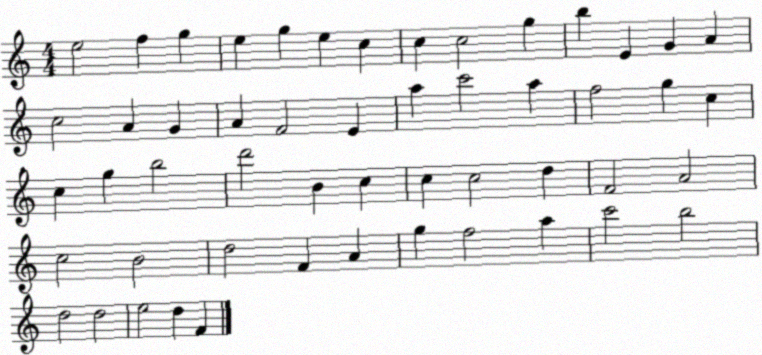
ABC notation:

X:1
T:
M:4/4
L:1/8
K:C
e4 f2 g2 | e2 g2 e2 c2 | c2 c4 g2 | b2 E2 G2 A2 |
c4 A2 G2 | A2 F4 E2 | a2 c'4 a2 | f4 g2 c2 |
c2 g2 b4 | d'4 B2 c2 | c2 c4 d2 | F4 A4 |
c4 B4 | d4 F2 A2 | g2 f4 a2 | c'4 b4 |
d4 d4 | e4 d2 F2 |]